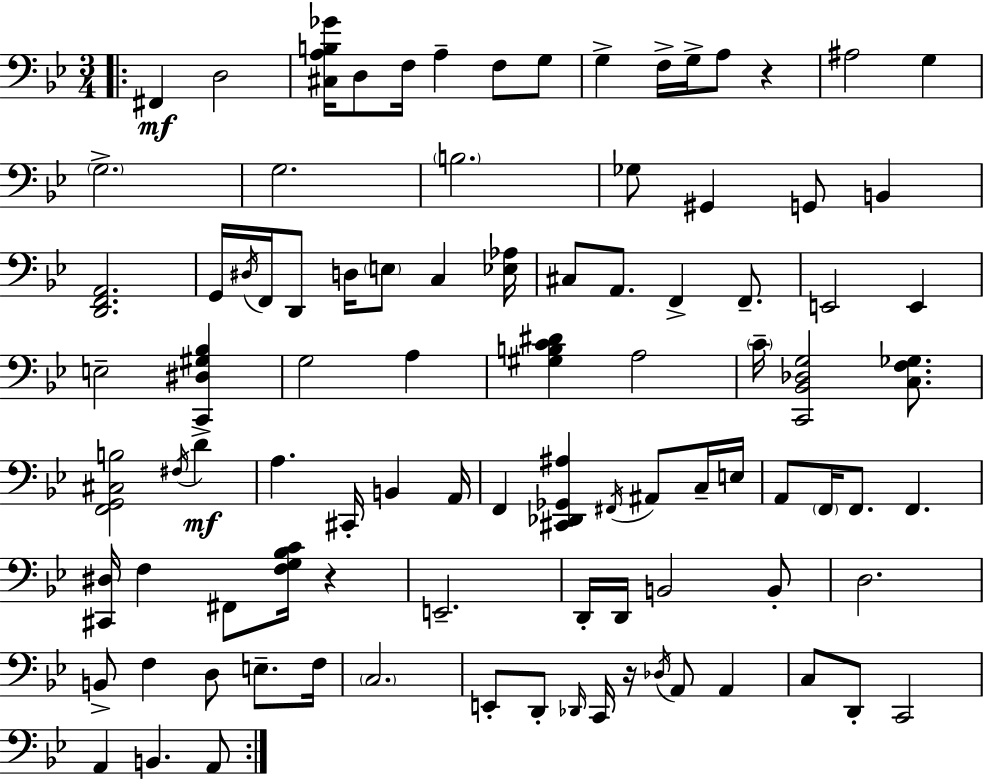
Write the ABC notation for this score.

X:1
T:
M:3/4
L:1/8
K:Bb clef=bass
|: !mf!^F,,2 D,4 | [^C,A,=B,_G]/2 D, F,/2 !tenuto!A,2 F, =G, | !accent!G,2 !accent!F,/2 !accent!G,/2 A, z2 | ^A,4 G,2 |
!accent!G,6 | G,6 | =B,6 | _G, ^G,,2 =G,, =B,,2 |
[D,,F,,A,,]6 | G,,/2 {/^D,/2} F,,/2 =D,, =D,/2 =E, C,2 [_E,_A,]/2 | ^C, A,,3/2 !accent!F,,2 !tenuto!F,,3/2 | =E,,4 =E,,2 |
!tenuto!=E,4 [C,,^D,^G,B,]2 | G,4 A,2 | [^G,=B,C^D]2 A,4 | !tenuto!C/2 [C,,B,,_D,G,]4 [C,F,_G,]3/2 |
[F,,G,,^C,=B,]4 {/^F,/2} !mf!!accent!D2 | A,3 .^C,,/2 =B,,2 A,,/2 | F,,2 [^C,,_D,,_G,,^A,]2 {/^F,,/2} ^A,, !tenuto!=C,/2 =E,/2 | A,, F,,/2 F,,3/2 F,,3 |
[^C,,^D,]/2 F,2 ^F,, [=F,G,B,=C]/2 z2 | !tenuto!=E,,6 | .D,,/2 D,,/2 =B,,4 .=B,, | D,6 |
!accent!=B,, F,2 D, !tenuto!=E,3/2 F,/2 | C,6 | .=E,, .D,, {_D,,/2} C,,/2 z/2 {/_D,/2} A,, A,,2 | C, .D,, C,,4 |
A,,2 =B,,3 A,, :|